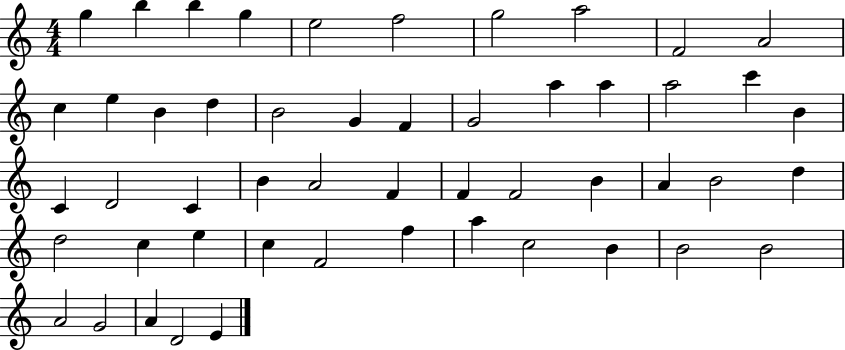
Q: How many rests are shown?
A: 0